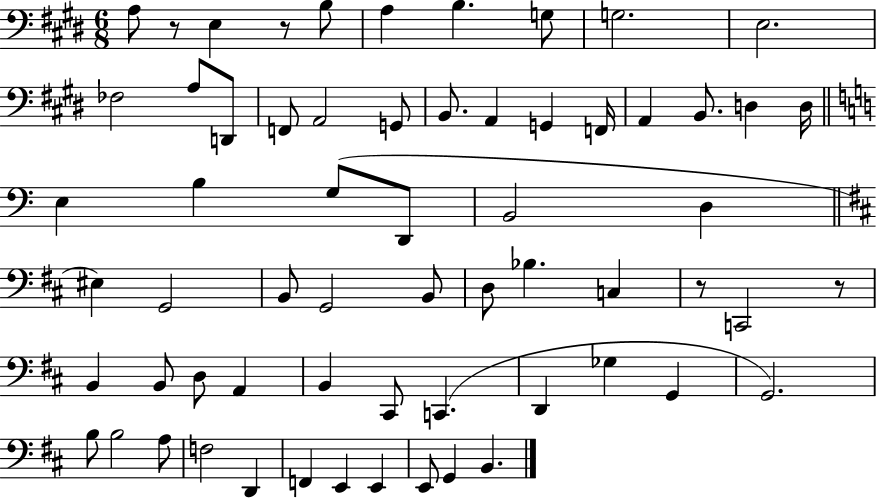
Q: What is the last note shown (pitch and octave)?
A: B2